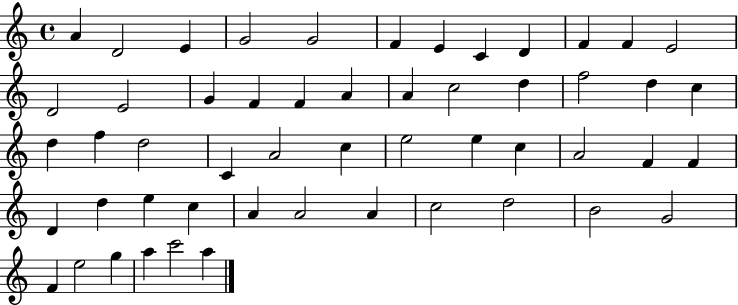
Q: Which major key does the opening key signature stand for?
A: C major